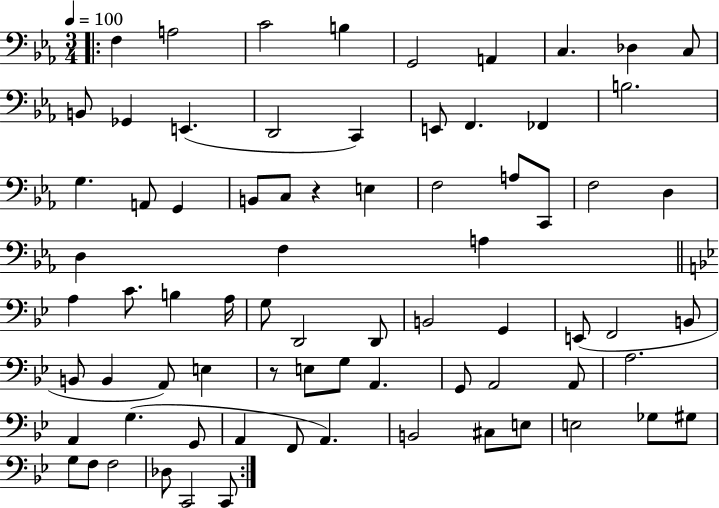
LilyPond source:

{
  \clef bass
  \numericTimeSignature
  \time 3/4
  \key ees \major
  \tempo 4 = 100
  \repeat volta 2 { \bar ".|:" f4 a2 | c'2 b4 | g,2 a,4 | c4. des4 c8 | \break b,8 ges,4 e,4.( | d,2 c,4) | e,8 f,4. fes,4 | b2. | \break g4. a,8 g,4 | b,8 c8 r4 e4 | f2 a8 c,8 | f2 d4 | \break d4 f4 a4 | \bar "||" \break \key bes \major a4 c'8. b4 a16 | g8 d,2 d,8 | b,2 g,4 | e,8( f,2 b,8 | \break b,8 b,4 a,8) e4 | r8 e8 g8 a,4. | g,8 a,2 a,8 | a2. | \break a,4 g4.( g,8 | a,4 f,8 a,4.) | b,2 cis8 e8 | e2 ges8 gis8 | \break g8 f8 f2 | des8 c,2 c,8 | }
}